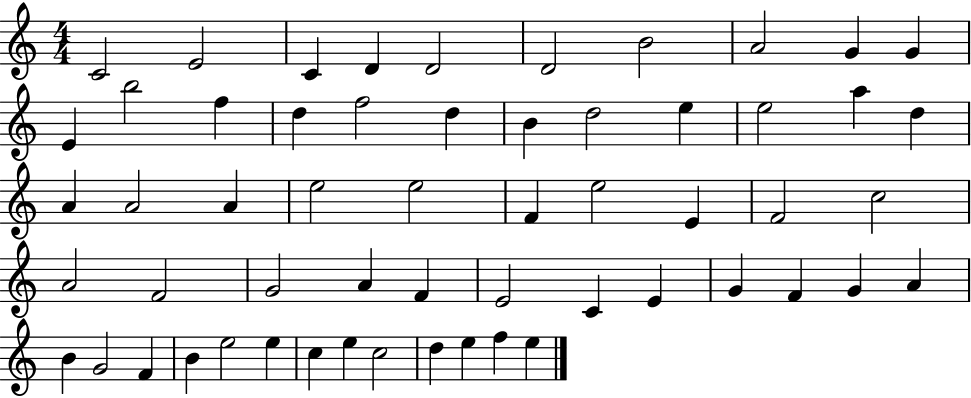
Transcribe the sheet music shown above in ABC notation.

X:1
T:
M:4/4
L:1/8
K:C
C4 E4 | C2 D2 D4 | D4 B4 | A4 G2 G2 |
E2 b4 f2 | d2 f4 d2 | B2 d4 e2 | e4 a2 d2 |
A2 A4 A2 | e4 e4 | F2 e4 E2 | F4 c4 |
A4 F4 | G4 A2 F2 | E4 C2 E2 | G2 F2 G2 A2 |
B2 G4 F2 | B2 e4 e2 | c2 e2 c4 | d2 e2 f2 e2 |]